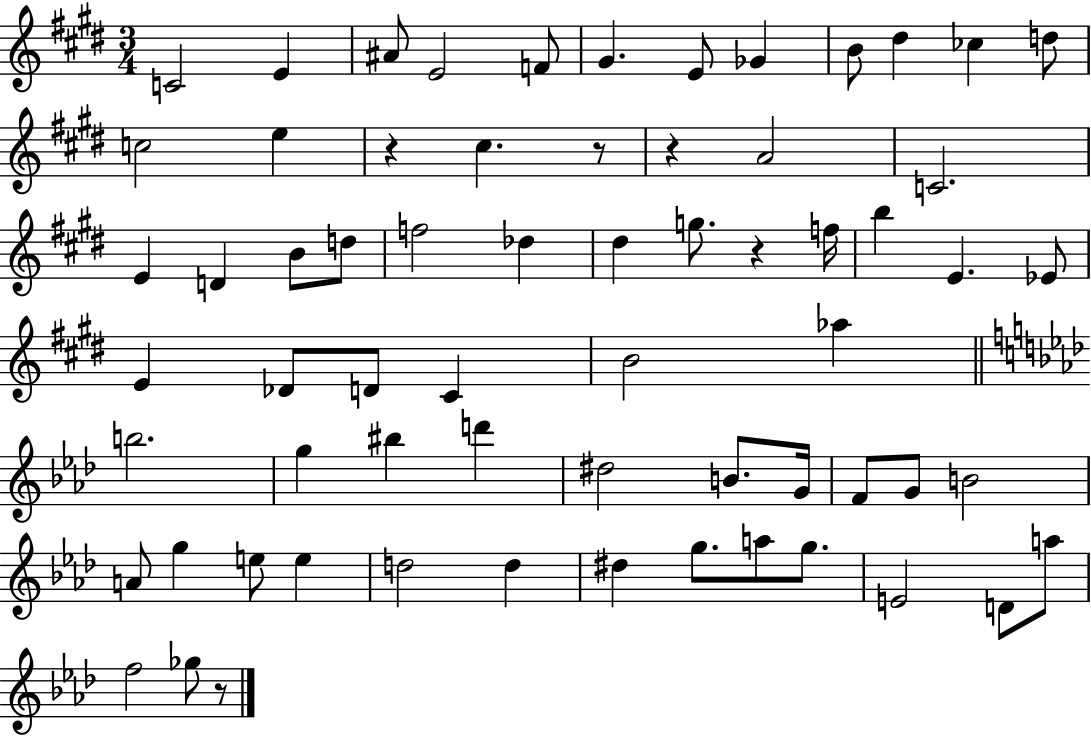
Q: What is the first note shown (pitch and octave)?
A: C4